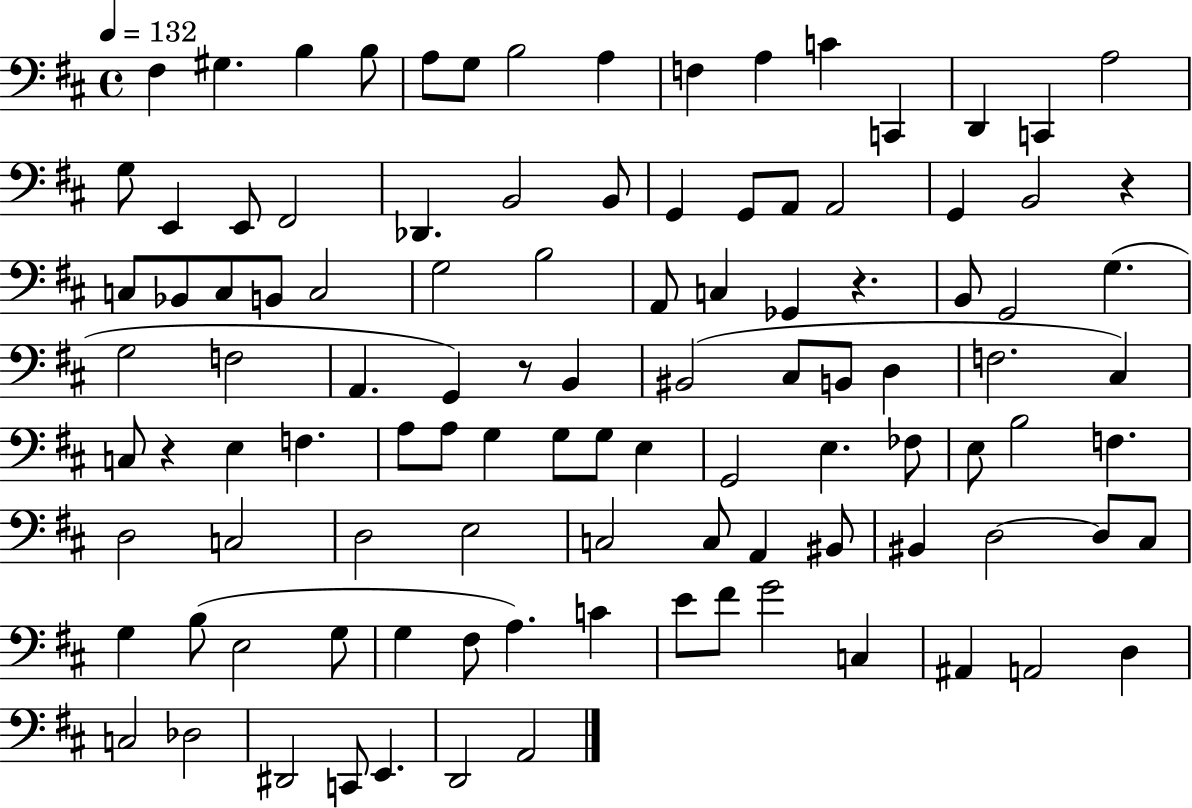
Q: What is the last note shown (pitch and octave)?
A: A2